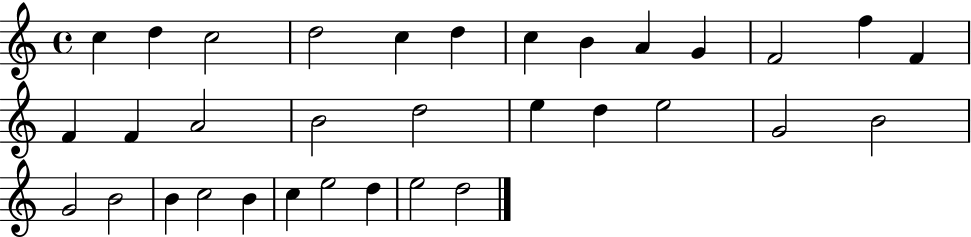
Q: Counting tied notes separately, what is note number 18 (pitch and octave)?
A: D5